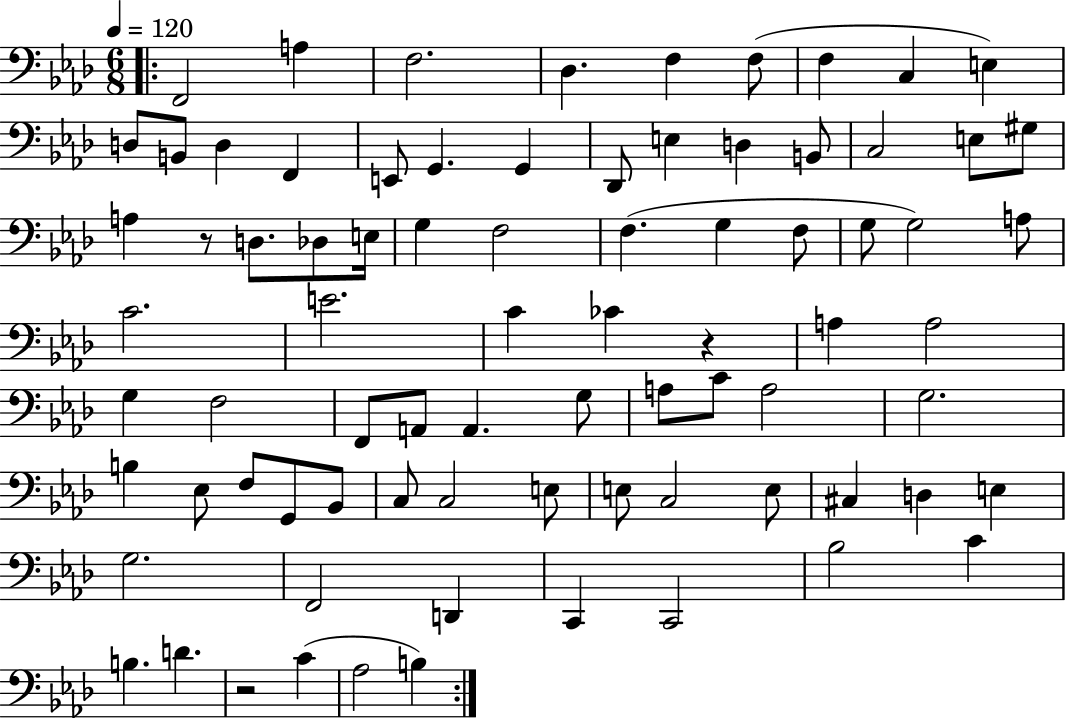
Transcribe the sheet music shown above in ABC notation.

X:1
T:
M:6/8
L:1/8
Q:1/4=120
K:Ab clef=bass
|: F,,4 =A,2 | F,6 | D,3 F,2 (F, | F,2 C,2 =E,2) |
=D, =B,, =D,2 F,,2 | =E,, G,,3 G,,2 | D,, =E,2 =D,2 =B,, | C,4 =E, ^G, |
=A,2 z =D,3/2 _D, =E,/2 | G,2 F,4 | (F,3 G,2 F, | G, G,4) =A, |
C6 | =E6 | C2 _C2 z2 | =A,2 =A,4 |
G,2 F,4 | F,, =A,, =A,,3 G, | =A, C =A,4 | G,6 |
=B,2 E, F, G,, _B,, | C, C,4 =E, | =E, C,4 =E, | ^C,2 =D,2 =E,2 |
G,6 | F,,4 =D,,2 | C,,2 C,,4 | B,4 C2 |
=B,3 =D3 | z4 (C2 | A,4 =B,2) :|